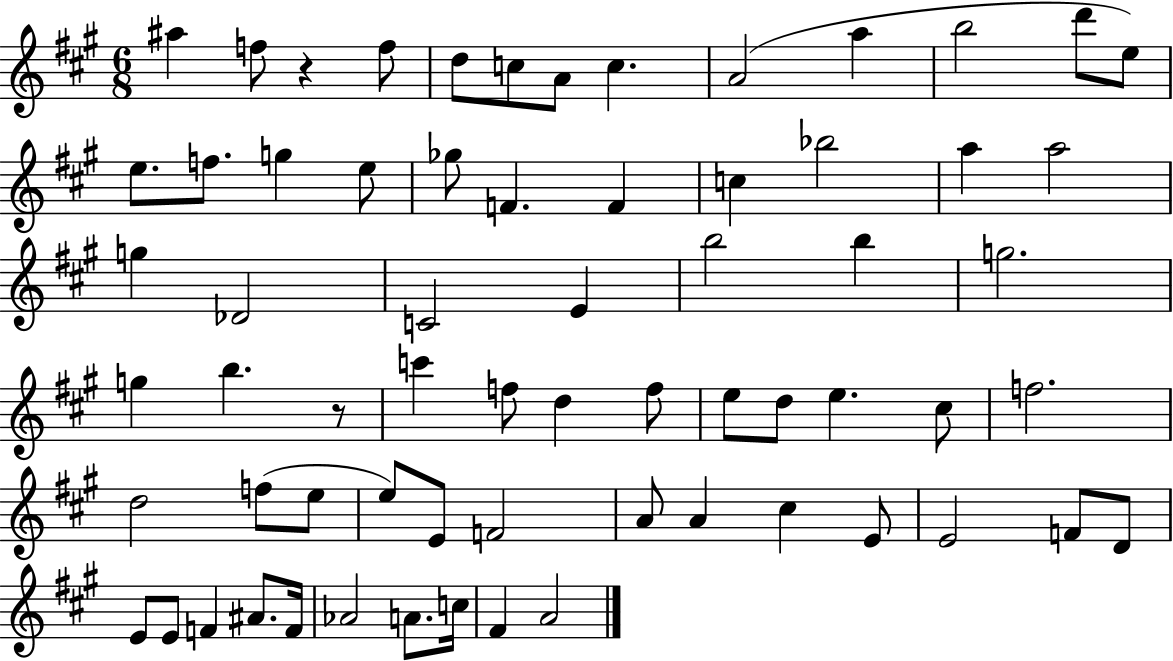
X:1
T:
M:6/8
L:1/8
K:A
^a2 =f z2 =f | d =c A =c3 | (A4 a2 | b4 d' e) |
e3/2 =f3/2 =g2 e | _g =F3 =F2 | =c2 _b4 | a2 a4 |
=g2 _D4 | =C4 E2 | b4 b2 | =g6 |
=g2 b3 z | =c'2 =f d2 =f | e d e3 c | =f6 |
d4 (=f e | e) E =F4 | A A2 c2 E | E4 =F D |
E E =F2 ^A3/2 =F/2 | _A4 =A3/2 =c/2 | F2 A4 |]